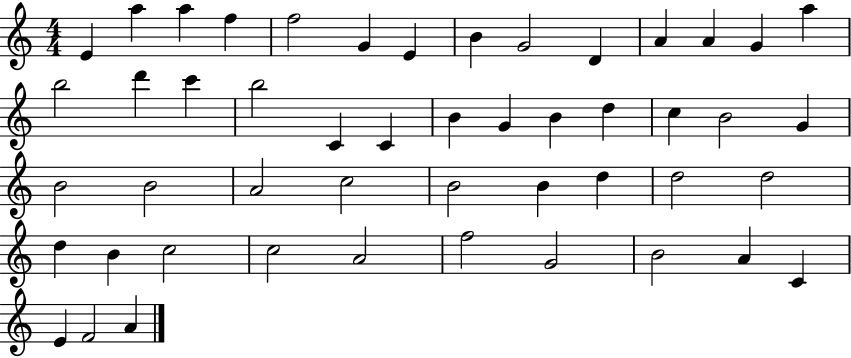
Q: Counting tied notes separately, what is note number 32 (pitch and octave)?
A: B4